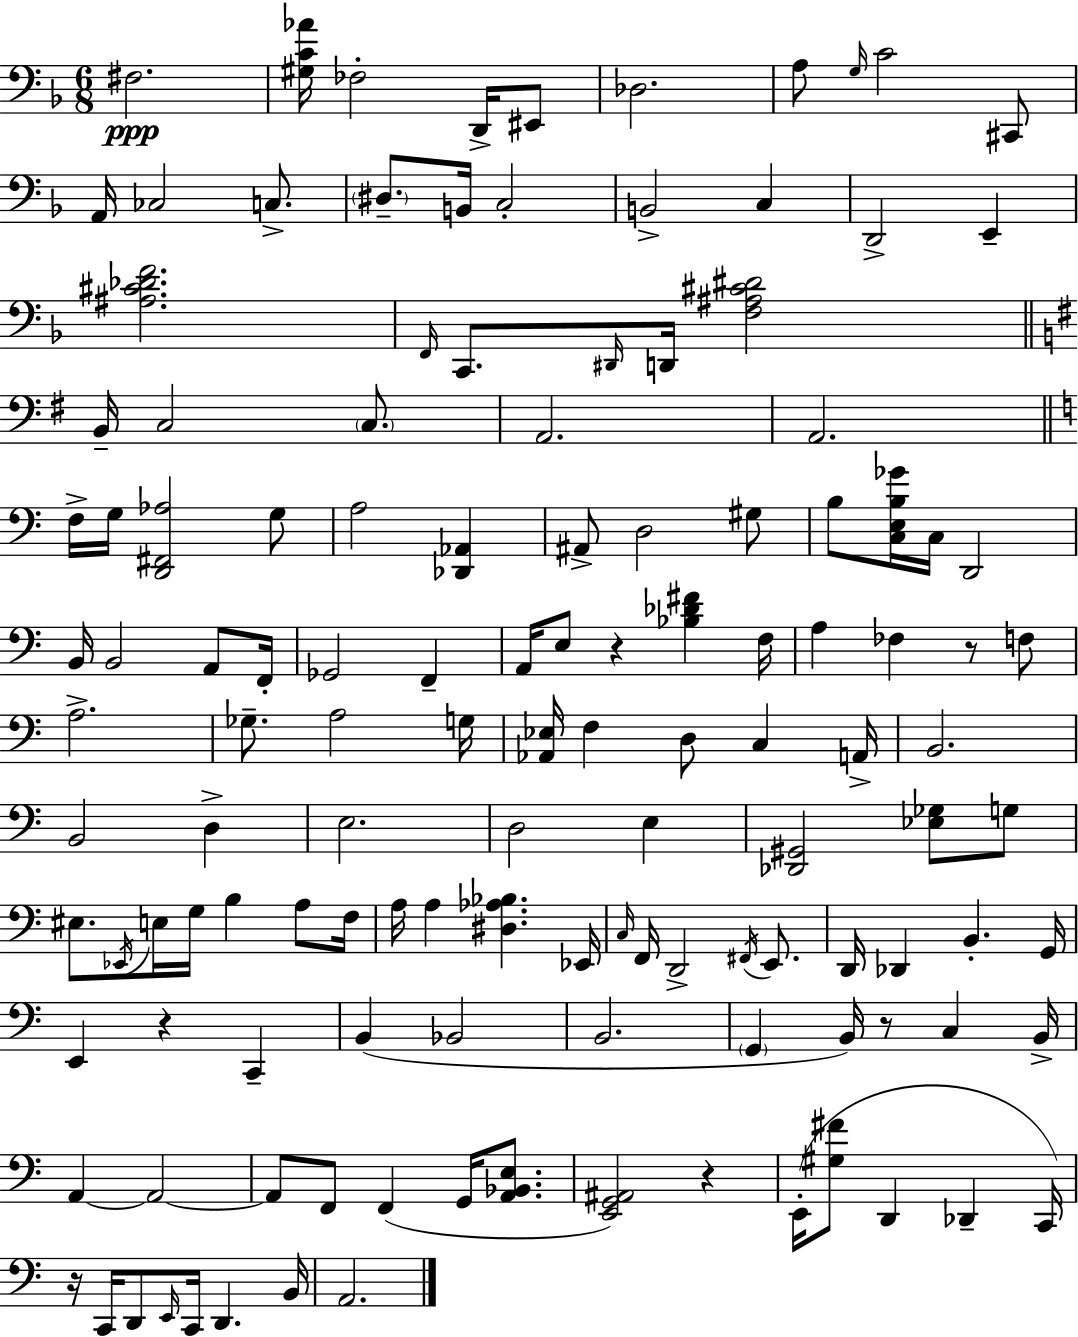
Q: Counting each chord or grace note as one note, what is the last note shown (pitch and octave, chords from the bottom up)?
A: A2